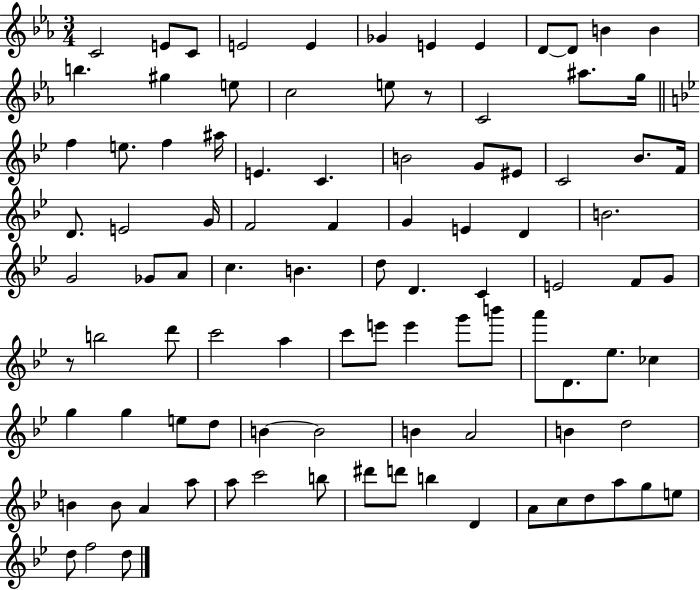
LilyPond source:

{
  \clef treble
  \numericTimeSignature
  \time 3/4
  \key ees \major
  c'2 e'8 c'8 | e'2 e'4 | ges'4 e'4 e'4 | d'8~ d'8 b'4 b'4 | \break b''4. gis''4 e''8 | c''2 e''8 r8 | c'2 ais''8. g''16 | \bar "||" \break \key bes \major f''4 e''8. f''4 ais''16 | e'4. c'4. | b'2 g'8 eis'8 | c'2 bes'8. f'16 | \break d'8. e'2 g'16 | f'2 f'4 | g'4 e'4 d'4 | b'2. | \break g'2 ges'8 a'8 | c''4. b'4. | d''8 d'4. c'4 | e'2 f'8 g'8 | \break r8 b''2 d'''8 | c'''2 a''4 | c'''8 e'''8 e'''4 g'''8 b'''8 | a'''8 d'8. ees''8. ces''4 | \break g''4 g''4 e''8 d''8 | b'4~ b'2 | b'4 a'2 | b'4 d''2 | \break b'4 b'8 a'4 a''8 | a''8 c'''2 b''8 | dis'''8 d'''8 b''4 d'4 | a'8 c''8 d''8 a''8 g''8 e''8 | \break d''8 f''2 d''8 | \bar "|."
}